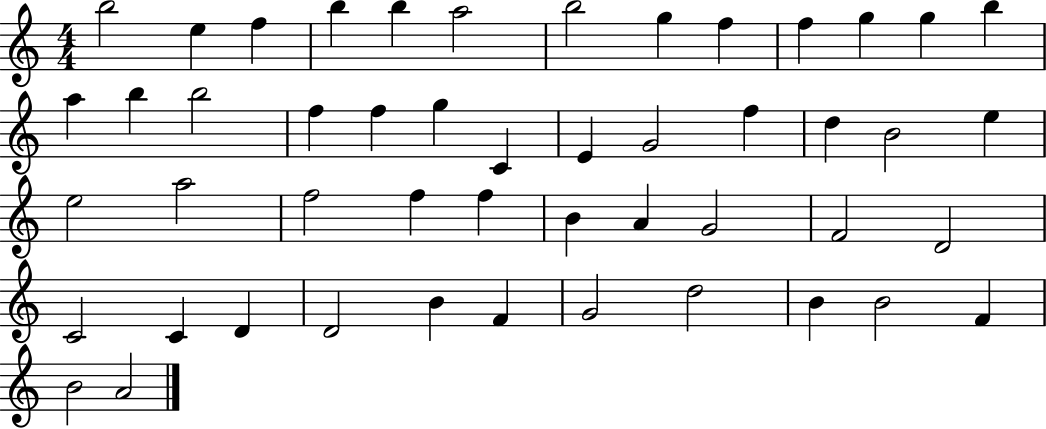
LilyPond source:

{
  \clef treble
  \numericTimeSignature
  \time 4/4
  \key c \major
  b''2 e''4 f''4 | b''4 b''4 a''2 | b''2 g''4 f''4 | f''4 g''4 g''4 b''4 | \break a''4 b''4 b''2 | f''4 f''4 g''4 c'4 | e'4 g'2 f''4 | d''4 b'2 e''4 | \break e''2 a''2 | f''2 f''4 f''4 | b'4 a'4 g'2 | f'2 d'2 | \break c'2 c'4 d'4 | d'2 b'4 f'4 | g'2 d''2 | b'4 b'2 f'4 | \break b'2 a'2 | \bar "|."
}